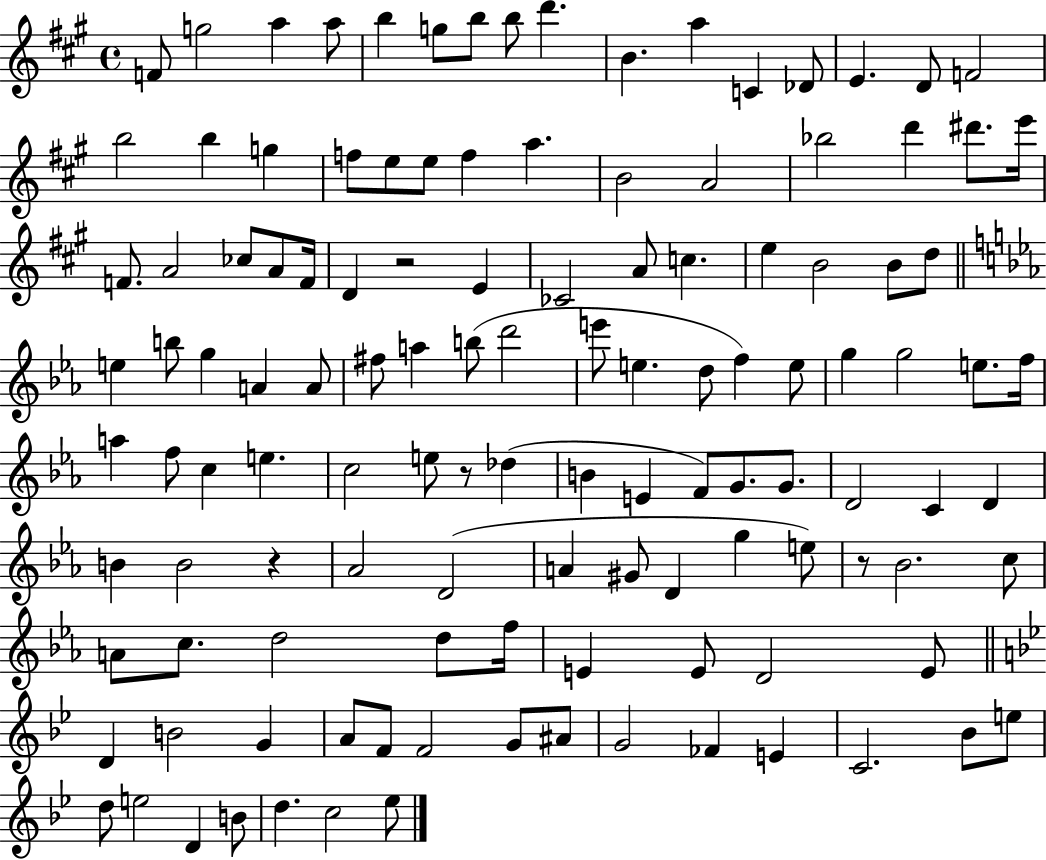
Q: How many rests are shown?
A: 4